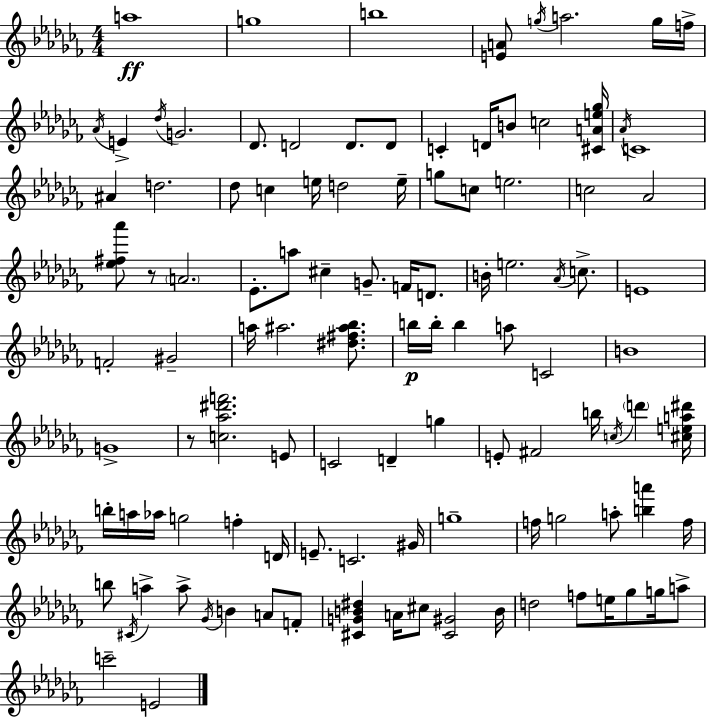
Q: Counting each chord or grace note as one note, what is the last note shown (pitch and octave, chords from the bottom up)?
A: E4